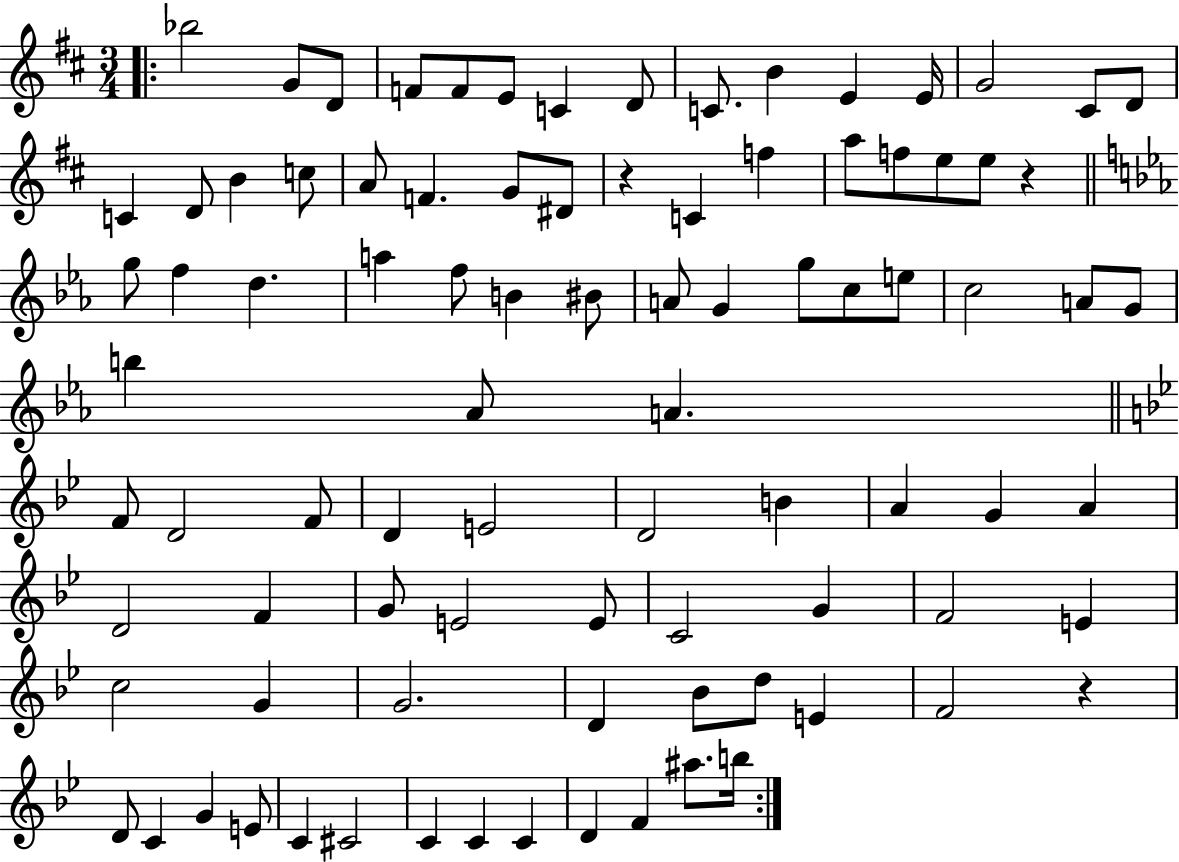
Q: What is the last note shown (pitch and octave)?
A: B5